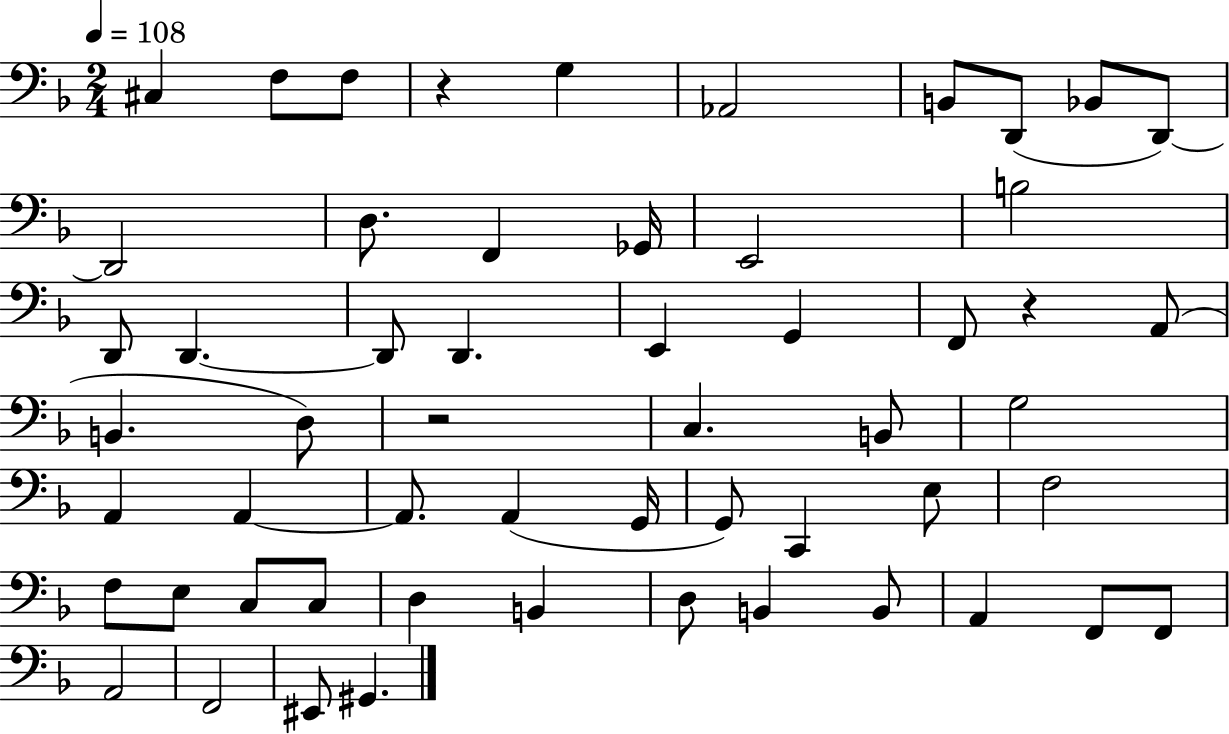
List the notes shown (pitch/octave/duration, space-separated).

C#3/q F3/e F3/e R/q G3/q Ab2/h B2/e D2/e Bb2/e D2/e D2/h D3/e. F2/q Gb2/s E2/h B3/h D2/e D2/q. D2/e D2/q. E2/q G2/q F2/e R/q A2/e B2/q. D3/e R/h C3/q. B2/e G3/h A2/q A2/q A2/e. A2/q G2/s G2/e C2/q E3/e F3/h F3/e E3/e C3/e C3/e D3/q B2/q D3/e B2/q B2/e A2/q F2/e F2/e A2/h F2/h E#2/e G#2/q.